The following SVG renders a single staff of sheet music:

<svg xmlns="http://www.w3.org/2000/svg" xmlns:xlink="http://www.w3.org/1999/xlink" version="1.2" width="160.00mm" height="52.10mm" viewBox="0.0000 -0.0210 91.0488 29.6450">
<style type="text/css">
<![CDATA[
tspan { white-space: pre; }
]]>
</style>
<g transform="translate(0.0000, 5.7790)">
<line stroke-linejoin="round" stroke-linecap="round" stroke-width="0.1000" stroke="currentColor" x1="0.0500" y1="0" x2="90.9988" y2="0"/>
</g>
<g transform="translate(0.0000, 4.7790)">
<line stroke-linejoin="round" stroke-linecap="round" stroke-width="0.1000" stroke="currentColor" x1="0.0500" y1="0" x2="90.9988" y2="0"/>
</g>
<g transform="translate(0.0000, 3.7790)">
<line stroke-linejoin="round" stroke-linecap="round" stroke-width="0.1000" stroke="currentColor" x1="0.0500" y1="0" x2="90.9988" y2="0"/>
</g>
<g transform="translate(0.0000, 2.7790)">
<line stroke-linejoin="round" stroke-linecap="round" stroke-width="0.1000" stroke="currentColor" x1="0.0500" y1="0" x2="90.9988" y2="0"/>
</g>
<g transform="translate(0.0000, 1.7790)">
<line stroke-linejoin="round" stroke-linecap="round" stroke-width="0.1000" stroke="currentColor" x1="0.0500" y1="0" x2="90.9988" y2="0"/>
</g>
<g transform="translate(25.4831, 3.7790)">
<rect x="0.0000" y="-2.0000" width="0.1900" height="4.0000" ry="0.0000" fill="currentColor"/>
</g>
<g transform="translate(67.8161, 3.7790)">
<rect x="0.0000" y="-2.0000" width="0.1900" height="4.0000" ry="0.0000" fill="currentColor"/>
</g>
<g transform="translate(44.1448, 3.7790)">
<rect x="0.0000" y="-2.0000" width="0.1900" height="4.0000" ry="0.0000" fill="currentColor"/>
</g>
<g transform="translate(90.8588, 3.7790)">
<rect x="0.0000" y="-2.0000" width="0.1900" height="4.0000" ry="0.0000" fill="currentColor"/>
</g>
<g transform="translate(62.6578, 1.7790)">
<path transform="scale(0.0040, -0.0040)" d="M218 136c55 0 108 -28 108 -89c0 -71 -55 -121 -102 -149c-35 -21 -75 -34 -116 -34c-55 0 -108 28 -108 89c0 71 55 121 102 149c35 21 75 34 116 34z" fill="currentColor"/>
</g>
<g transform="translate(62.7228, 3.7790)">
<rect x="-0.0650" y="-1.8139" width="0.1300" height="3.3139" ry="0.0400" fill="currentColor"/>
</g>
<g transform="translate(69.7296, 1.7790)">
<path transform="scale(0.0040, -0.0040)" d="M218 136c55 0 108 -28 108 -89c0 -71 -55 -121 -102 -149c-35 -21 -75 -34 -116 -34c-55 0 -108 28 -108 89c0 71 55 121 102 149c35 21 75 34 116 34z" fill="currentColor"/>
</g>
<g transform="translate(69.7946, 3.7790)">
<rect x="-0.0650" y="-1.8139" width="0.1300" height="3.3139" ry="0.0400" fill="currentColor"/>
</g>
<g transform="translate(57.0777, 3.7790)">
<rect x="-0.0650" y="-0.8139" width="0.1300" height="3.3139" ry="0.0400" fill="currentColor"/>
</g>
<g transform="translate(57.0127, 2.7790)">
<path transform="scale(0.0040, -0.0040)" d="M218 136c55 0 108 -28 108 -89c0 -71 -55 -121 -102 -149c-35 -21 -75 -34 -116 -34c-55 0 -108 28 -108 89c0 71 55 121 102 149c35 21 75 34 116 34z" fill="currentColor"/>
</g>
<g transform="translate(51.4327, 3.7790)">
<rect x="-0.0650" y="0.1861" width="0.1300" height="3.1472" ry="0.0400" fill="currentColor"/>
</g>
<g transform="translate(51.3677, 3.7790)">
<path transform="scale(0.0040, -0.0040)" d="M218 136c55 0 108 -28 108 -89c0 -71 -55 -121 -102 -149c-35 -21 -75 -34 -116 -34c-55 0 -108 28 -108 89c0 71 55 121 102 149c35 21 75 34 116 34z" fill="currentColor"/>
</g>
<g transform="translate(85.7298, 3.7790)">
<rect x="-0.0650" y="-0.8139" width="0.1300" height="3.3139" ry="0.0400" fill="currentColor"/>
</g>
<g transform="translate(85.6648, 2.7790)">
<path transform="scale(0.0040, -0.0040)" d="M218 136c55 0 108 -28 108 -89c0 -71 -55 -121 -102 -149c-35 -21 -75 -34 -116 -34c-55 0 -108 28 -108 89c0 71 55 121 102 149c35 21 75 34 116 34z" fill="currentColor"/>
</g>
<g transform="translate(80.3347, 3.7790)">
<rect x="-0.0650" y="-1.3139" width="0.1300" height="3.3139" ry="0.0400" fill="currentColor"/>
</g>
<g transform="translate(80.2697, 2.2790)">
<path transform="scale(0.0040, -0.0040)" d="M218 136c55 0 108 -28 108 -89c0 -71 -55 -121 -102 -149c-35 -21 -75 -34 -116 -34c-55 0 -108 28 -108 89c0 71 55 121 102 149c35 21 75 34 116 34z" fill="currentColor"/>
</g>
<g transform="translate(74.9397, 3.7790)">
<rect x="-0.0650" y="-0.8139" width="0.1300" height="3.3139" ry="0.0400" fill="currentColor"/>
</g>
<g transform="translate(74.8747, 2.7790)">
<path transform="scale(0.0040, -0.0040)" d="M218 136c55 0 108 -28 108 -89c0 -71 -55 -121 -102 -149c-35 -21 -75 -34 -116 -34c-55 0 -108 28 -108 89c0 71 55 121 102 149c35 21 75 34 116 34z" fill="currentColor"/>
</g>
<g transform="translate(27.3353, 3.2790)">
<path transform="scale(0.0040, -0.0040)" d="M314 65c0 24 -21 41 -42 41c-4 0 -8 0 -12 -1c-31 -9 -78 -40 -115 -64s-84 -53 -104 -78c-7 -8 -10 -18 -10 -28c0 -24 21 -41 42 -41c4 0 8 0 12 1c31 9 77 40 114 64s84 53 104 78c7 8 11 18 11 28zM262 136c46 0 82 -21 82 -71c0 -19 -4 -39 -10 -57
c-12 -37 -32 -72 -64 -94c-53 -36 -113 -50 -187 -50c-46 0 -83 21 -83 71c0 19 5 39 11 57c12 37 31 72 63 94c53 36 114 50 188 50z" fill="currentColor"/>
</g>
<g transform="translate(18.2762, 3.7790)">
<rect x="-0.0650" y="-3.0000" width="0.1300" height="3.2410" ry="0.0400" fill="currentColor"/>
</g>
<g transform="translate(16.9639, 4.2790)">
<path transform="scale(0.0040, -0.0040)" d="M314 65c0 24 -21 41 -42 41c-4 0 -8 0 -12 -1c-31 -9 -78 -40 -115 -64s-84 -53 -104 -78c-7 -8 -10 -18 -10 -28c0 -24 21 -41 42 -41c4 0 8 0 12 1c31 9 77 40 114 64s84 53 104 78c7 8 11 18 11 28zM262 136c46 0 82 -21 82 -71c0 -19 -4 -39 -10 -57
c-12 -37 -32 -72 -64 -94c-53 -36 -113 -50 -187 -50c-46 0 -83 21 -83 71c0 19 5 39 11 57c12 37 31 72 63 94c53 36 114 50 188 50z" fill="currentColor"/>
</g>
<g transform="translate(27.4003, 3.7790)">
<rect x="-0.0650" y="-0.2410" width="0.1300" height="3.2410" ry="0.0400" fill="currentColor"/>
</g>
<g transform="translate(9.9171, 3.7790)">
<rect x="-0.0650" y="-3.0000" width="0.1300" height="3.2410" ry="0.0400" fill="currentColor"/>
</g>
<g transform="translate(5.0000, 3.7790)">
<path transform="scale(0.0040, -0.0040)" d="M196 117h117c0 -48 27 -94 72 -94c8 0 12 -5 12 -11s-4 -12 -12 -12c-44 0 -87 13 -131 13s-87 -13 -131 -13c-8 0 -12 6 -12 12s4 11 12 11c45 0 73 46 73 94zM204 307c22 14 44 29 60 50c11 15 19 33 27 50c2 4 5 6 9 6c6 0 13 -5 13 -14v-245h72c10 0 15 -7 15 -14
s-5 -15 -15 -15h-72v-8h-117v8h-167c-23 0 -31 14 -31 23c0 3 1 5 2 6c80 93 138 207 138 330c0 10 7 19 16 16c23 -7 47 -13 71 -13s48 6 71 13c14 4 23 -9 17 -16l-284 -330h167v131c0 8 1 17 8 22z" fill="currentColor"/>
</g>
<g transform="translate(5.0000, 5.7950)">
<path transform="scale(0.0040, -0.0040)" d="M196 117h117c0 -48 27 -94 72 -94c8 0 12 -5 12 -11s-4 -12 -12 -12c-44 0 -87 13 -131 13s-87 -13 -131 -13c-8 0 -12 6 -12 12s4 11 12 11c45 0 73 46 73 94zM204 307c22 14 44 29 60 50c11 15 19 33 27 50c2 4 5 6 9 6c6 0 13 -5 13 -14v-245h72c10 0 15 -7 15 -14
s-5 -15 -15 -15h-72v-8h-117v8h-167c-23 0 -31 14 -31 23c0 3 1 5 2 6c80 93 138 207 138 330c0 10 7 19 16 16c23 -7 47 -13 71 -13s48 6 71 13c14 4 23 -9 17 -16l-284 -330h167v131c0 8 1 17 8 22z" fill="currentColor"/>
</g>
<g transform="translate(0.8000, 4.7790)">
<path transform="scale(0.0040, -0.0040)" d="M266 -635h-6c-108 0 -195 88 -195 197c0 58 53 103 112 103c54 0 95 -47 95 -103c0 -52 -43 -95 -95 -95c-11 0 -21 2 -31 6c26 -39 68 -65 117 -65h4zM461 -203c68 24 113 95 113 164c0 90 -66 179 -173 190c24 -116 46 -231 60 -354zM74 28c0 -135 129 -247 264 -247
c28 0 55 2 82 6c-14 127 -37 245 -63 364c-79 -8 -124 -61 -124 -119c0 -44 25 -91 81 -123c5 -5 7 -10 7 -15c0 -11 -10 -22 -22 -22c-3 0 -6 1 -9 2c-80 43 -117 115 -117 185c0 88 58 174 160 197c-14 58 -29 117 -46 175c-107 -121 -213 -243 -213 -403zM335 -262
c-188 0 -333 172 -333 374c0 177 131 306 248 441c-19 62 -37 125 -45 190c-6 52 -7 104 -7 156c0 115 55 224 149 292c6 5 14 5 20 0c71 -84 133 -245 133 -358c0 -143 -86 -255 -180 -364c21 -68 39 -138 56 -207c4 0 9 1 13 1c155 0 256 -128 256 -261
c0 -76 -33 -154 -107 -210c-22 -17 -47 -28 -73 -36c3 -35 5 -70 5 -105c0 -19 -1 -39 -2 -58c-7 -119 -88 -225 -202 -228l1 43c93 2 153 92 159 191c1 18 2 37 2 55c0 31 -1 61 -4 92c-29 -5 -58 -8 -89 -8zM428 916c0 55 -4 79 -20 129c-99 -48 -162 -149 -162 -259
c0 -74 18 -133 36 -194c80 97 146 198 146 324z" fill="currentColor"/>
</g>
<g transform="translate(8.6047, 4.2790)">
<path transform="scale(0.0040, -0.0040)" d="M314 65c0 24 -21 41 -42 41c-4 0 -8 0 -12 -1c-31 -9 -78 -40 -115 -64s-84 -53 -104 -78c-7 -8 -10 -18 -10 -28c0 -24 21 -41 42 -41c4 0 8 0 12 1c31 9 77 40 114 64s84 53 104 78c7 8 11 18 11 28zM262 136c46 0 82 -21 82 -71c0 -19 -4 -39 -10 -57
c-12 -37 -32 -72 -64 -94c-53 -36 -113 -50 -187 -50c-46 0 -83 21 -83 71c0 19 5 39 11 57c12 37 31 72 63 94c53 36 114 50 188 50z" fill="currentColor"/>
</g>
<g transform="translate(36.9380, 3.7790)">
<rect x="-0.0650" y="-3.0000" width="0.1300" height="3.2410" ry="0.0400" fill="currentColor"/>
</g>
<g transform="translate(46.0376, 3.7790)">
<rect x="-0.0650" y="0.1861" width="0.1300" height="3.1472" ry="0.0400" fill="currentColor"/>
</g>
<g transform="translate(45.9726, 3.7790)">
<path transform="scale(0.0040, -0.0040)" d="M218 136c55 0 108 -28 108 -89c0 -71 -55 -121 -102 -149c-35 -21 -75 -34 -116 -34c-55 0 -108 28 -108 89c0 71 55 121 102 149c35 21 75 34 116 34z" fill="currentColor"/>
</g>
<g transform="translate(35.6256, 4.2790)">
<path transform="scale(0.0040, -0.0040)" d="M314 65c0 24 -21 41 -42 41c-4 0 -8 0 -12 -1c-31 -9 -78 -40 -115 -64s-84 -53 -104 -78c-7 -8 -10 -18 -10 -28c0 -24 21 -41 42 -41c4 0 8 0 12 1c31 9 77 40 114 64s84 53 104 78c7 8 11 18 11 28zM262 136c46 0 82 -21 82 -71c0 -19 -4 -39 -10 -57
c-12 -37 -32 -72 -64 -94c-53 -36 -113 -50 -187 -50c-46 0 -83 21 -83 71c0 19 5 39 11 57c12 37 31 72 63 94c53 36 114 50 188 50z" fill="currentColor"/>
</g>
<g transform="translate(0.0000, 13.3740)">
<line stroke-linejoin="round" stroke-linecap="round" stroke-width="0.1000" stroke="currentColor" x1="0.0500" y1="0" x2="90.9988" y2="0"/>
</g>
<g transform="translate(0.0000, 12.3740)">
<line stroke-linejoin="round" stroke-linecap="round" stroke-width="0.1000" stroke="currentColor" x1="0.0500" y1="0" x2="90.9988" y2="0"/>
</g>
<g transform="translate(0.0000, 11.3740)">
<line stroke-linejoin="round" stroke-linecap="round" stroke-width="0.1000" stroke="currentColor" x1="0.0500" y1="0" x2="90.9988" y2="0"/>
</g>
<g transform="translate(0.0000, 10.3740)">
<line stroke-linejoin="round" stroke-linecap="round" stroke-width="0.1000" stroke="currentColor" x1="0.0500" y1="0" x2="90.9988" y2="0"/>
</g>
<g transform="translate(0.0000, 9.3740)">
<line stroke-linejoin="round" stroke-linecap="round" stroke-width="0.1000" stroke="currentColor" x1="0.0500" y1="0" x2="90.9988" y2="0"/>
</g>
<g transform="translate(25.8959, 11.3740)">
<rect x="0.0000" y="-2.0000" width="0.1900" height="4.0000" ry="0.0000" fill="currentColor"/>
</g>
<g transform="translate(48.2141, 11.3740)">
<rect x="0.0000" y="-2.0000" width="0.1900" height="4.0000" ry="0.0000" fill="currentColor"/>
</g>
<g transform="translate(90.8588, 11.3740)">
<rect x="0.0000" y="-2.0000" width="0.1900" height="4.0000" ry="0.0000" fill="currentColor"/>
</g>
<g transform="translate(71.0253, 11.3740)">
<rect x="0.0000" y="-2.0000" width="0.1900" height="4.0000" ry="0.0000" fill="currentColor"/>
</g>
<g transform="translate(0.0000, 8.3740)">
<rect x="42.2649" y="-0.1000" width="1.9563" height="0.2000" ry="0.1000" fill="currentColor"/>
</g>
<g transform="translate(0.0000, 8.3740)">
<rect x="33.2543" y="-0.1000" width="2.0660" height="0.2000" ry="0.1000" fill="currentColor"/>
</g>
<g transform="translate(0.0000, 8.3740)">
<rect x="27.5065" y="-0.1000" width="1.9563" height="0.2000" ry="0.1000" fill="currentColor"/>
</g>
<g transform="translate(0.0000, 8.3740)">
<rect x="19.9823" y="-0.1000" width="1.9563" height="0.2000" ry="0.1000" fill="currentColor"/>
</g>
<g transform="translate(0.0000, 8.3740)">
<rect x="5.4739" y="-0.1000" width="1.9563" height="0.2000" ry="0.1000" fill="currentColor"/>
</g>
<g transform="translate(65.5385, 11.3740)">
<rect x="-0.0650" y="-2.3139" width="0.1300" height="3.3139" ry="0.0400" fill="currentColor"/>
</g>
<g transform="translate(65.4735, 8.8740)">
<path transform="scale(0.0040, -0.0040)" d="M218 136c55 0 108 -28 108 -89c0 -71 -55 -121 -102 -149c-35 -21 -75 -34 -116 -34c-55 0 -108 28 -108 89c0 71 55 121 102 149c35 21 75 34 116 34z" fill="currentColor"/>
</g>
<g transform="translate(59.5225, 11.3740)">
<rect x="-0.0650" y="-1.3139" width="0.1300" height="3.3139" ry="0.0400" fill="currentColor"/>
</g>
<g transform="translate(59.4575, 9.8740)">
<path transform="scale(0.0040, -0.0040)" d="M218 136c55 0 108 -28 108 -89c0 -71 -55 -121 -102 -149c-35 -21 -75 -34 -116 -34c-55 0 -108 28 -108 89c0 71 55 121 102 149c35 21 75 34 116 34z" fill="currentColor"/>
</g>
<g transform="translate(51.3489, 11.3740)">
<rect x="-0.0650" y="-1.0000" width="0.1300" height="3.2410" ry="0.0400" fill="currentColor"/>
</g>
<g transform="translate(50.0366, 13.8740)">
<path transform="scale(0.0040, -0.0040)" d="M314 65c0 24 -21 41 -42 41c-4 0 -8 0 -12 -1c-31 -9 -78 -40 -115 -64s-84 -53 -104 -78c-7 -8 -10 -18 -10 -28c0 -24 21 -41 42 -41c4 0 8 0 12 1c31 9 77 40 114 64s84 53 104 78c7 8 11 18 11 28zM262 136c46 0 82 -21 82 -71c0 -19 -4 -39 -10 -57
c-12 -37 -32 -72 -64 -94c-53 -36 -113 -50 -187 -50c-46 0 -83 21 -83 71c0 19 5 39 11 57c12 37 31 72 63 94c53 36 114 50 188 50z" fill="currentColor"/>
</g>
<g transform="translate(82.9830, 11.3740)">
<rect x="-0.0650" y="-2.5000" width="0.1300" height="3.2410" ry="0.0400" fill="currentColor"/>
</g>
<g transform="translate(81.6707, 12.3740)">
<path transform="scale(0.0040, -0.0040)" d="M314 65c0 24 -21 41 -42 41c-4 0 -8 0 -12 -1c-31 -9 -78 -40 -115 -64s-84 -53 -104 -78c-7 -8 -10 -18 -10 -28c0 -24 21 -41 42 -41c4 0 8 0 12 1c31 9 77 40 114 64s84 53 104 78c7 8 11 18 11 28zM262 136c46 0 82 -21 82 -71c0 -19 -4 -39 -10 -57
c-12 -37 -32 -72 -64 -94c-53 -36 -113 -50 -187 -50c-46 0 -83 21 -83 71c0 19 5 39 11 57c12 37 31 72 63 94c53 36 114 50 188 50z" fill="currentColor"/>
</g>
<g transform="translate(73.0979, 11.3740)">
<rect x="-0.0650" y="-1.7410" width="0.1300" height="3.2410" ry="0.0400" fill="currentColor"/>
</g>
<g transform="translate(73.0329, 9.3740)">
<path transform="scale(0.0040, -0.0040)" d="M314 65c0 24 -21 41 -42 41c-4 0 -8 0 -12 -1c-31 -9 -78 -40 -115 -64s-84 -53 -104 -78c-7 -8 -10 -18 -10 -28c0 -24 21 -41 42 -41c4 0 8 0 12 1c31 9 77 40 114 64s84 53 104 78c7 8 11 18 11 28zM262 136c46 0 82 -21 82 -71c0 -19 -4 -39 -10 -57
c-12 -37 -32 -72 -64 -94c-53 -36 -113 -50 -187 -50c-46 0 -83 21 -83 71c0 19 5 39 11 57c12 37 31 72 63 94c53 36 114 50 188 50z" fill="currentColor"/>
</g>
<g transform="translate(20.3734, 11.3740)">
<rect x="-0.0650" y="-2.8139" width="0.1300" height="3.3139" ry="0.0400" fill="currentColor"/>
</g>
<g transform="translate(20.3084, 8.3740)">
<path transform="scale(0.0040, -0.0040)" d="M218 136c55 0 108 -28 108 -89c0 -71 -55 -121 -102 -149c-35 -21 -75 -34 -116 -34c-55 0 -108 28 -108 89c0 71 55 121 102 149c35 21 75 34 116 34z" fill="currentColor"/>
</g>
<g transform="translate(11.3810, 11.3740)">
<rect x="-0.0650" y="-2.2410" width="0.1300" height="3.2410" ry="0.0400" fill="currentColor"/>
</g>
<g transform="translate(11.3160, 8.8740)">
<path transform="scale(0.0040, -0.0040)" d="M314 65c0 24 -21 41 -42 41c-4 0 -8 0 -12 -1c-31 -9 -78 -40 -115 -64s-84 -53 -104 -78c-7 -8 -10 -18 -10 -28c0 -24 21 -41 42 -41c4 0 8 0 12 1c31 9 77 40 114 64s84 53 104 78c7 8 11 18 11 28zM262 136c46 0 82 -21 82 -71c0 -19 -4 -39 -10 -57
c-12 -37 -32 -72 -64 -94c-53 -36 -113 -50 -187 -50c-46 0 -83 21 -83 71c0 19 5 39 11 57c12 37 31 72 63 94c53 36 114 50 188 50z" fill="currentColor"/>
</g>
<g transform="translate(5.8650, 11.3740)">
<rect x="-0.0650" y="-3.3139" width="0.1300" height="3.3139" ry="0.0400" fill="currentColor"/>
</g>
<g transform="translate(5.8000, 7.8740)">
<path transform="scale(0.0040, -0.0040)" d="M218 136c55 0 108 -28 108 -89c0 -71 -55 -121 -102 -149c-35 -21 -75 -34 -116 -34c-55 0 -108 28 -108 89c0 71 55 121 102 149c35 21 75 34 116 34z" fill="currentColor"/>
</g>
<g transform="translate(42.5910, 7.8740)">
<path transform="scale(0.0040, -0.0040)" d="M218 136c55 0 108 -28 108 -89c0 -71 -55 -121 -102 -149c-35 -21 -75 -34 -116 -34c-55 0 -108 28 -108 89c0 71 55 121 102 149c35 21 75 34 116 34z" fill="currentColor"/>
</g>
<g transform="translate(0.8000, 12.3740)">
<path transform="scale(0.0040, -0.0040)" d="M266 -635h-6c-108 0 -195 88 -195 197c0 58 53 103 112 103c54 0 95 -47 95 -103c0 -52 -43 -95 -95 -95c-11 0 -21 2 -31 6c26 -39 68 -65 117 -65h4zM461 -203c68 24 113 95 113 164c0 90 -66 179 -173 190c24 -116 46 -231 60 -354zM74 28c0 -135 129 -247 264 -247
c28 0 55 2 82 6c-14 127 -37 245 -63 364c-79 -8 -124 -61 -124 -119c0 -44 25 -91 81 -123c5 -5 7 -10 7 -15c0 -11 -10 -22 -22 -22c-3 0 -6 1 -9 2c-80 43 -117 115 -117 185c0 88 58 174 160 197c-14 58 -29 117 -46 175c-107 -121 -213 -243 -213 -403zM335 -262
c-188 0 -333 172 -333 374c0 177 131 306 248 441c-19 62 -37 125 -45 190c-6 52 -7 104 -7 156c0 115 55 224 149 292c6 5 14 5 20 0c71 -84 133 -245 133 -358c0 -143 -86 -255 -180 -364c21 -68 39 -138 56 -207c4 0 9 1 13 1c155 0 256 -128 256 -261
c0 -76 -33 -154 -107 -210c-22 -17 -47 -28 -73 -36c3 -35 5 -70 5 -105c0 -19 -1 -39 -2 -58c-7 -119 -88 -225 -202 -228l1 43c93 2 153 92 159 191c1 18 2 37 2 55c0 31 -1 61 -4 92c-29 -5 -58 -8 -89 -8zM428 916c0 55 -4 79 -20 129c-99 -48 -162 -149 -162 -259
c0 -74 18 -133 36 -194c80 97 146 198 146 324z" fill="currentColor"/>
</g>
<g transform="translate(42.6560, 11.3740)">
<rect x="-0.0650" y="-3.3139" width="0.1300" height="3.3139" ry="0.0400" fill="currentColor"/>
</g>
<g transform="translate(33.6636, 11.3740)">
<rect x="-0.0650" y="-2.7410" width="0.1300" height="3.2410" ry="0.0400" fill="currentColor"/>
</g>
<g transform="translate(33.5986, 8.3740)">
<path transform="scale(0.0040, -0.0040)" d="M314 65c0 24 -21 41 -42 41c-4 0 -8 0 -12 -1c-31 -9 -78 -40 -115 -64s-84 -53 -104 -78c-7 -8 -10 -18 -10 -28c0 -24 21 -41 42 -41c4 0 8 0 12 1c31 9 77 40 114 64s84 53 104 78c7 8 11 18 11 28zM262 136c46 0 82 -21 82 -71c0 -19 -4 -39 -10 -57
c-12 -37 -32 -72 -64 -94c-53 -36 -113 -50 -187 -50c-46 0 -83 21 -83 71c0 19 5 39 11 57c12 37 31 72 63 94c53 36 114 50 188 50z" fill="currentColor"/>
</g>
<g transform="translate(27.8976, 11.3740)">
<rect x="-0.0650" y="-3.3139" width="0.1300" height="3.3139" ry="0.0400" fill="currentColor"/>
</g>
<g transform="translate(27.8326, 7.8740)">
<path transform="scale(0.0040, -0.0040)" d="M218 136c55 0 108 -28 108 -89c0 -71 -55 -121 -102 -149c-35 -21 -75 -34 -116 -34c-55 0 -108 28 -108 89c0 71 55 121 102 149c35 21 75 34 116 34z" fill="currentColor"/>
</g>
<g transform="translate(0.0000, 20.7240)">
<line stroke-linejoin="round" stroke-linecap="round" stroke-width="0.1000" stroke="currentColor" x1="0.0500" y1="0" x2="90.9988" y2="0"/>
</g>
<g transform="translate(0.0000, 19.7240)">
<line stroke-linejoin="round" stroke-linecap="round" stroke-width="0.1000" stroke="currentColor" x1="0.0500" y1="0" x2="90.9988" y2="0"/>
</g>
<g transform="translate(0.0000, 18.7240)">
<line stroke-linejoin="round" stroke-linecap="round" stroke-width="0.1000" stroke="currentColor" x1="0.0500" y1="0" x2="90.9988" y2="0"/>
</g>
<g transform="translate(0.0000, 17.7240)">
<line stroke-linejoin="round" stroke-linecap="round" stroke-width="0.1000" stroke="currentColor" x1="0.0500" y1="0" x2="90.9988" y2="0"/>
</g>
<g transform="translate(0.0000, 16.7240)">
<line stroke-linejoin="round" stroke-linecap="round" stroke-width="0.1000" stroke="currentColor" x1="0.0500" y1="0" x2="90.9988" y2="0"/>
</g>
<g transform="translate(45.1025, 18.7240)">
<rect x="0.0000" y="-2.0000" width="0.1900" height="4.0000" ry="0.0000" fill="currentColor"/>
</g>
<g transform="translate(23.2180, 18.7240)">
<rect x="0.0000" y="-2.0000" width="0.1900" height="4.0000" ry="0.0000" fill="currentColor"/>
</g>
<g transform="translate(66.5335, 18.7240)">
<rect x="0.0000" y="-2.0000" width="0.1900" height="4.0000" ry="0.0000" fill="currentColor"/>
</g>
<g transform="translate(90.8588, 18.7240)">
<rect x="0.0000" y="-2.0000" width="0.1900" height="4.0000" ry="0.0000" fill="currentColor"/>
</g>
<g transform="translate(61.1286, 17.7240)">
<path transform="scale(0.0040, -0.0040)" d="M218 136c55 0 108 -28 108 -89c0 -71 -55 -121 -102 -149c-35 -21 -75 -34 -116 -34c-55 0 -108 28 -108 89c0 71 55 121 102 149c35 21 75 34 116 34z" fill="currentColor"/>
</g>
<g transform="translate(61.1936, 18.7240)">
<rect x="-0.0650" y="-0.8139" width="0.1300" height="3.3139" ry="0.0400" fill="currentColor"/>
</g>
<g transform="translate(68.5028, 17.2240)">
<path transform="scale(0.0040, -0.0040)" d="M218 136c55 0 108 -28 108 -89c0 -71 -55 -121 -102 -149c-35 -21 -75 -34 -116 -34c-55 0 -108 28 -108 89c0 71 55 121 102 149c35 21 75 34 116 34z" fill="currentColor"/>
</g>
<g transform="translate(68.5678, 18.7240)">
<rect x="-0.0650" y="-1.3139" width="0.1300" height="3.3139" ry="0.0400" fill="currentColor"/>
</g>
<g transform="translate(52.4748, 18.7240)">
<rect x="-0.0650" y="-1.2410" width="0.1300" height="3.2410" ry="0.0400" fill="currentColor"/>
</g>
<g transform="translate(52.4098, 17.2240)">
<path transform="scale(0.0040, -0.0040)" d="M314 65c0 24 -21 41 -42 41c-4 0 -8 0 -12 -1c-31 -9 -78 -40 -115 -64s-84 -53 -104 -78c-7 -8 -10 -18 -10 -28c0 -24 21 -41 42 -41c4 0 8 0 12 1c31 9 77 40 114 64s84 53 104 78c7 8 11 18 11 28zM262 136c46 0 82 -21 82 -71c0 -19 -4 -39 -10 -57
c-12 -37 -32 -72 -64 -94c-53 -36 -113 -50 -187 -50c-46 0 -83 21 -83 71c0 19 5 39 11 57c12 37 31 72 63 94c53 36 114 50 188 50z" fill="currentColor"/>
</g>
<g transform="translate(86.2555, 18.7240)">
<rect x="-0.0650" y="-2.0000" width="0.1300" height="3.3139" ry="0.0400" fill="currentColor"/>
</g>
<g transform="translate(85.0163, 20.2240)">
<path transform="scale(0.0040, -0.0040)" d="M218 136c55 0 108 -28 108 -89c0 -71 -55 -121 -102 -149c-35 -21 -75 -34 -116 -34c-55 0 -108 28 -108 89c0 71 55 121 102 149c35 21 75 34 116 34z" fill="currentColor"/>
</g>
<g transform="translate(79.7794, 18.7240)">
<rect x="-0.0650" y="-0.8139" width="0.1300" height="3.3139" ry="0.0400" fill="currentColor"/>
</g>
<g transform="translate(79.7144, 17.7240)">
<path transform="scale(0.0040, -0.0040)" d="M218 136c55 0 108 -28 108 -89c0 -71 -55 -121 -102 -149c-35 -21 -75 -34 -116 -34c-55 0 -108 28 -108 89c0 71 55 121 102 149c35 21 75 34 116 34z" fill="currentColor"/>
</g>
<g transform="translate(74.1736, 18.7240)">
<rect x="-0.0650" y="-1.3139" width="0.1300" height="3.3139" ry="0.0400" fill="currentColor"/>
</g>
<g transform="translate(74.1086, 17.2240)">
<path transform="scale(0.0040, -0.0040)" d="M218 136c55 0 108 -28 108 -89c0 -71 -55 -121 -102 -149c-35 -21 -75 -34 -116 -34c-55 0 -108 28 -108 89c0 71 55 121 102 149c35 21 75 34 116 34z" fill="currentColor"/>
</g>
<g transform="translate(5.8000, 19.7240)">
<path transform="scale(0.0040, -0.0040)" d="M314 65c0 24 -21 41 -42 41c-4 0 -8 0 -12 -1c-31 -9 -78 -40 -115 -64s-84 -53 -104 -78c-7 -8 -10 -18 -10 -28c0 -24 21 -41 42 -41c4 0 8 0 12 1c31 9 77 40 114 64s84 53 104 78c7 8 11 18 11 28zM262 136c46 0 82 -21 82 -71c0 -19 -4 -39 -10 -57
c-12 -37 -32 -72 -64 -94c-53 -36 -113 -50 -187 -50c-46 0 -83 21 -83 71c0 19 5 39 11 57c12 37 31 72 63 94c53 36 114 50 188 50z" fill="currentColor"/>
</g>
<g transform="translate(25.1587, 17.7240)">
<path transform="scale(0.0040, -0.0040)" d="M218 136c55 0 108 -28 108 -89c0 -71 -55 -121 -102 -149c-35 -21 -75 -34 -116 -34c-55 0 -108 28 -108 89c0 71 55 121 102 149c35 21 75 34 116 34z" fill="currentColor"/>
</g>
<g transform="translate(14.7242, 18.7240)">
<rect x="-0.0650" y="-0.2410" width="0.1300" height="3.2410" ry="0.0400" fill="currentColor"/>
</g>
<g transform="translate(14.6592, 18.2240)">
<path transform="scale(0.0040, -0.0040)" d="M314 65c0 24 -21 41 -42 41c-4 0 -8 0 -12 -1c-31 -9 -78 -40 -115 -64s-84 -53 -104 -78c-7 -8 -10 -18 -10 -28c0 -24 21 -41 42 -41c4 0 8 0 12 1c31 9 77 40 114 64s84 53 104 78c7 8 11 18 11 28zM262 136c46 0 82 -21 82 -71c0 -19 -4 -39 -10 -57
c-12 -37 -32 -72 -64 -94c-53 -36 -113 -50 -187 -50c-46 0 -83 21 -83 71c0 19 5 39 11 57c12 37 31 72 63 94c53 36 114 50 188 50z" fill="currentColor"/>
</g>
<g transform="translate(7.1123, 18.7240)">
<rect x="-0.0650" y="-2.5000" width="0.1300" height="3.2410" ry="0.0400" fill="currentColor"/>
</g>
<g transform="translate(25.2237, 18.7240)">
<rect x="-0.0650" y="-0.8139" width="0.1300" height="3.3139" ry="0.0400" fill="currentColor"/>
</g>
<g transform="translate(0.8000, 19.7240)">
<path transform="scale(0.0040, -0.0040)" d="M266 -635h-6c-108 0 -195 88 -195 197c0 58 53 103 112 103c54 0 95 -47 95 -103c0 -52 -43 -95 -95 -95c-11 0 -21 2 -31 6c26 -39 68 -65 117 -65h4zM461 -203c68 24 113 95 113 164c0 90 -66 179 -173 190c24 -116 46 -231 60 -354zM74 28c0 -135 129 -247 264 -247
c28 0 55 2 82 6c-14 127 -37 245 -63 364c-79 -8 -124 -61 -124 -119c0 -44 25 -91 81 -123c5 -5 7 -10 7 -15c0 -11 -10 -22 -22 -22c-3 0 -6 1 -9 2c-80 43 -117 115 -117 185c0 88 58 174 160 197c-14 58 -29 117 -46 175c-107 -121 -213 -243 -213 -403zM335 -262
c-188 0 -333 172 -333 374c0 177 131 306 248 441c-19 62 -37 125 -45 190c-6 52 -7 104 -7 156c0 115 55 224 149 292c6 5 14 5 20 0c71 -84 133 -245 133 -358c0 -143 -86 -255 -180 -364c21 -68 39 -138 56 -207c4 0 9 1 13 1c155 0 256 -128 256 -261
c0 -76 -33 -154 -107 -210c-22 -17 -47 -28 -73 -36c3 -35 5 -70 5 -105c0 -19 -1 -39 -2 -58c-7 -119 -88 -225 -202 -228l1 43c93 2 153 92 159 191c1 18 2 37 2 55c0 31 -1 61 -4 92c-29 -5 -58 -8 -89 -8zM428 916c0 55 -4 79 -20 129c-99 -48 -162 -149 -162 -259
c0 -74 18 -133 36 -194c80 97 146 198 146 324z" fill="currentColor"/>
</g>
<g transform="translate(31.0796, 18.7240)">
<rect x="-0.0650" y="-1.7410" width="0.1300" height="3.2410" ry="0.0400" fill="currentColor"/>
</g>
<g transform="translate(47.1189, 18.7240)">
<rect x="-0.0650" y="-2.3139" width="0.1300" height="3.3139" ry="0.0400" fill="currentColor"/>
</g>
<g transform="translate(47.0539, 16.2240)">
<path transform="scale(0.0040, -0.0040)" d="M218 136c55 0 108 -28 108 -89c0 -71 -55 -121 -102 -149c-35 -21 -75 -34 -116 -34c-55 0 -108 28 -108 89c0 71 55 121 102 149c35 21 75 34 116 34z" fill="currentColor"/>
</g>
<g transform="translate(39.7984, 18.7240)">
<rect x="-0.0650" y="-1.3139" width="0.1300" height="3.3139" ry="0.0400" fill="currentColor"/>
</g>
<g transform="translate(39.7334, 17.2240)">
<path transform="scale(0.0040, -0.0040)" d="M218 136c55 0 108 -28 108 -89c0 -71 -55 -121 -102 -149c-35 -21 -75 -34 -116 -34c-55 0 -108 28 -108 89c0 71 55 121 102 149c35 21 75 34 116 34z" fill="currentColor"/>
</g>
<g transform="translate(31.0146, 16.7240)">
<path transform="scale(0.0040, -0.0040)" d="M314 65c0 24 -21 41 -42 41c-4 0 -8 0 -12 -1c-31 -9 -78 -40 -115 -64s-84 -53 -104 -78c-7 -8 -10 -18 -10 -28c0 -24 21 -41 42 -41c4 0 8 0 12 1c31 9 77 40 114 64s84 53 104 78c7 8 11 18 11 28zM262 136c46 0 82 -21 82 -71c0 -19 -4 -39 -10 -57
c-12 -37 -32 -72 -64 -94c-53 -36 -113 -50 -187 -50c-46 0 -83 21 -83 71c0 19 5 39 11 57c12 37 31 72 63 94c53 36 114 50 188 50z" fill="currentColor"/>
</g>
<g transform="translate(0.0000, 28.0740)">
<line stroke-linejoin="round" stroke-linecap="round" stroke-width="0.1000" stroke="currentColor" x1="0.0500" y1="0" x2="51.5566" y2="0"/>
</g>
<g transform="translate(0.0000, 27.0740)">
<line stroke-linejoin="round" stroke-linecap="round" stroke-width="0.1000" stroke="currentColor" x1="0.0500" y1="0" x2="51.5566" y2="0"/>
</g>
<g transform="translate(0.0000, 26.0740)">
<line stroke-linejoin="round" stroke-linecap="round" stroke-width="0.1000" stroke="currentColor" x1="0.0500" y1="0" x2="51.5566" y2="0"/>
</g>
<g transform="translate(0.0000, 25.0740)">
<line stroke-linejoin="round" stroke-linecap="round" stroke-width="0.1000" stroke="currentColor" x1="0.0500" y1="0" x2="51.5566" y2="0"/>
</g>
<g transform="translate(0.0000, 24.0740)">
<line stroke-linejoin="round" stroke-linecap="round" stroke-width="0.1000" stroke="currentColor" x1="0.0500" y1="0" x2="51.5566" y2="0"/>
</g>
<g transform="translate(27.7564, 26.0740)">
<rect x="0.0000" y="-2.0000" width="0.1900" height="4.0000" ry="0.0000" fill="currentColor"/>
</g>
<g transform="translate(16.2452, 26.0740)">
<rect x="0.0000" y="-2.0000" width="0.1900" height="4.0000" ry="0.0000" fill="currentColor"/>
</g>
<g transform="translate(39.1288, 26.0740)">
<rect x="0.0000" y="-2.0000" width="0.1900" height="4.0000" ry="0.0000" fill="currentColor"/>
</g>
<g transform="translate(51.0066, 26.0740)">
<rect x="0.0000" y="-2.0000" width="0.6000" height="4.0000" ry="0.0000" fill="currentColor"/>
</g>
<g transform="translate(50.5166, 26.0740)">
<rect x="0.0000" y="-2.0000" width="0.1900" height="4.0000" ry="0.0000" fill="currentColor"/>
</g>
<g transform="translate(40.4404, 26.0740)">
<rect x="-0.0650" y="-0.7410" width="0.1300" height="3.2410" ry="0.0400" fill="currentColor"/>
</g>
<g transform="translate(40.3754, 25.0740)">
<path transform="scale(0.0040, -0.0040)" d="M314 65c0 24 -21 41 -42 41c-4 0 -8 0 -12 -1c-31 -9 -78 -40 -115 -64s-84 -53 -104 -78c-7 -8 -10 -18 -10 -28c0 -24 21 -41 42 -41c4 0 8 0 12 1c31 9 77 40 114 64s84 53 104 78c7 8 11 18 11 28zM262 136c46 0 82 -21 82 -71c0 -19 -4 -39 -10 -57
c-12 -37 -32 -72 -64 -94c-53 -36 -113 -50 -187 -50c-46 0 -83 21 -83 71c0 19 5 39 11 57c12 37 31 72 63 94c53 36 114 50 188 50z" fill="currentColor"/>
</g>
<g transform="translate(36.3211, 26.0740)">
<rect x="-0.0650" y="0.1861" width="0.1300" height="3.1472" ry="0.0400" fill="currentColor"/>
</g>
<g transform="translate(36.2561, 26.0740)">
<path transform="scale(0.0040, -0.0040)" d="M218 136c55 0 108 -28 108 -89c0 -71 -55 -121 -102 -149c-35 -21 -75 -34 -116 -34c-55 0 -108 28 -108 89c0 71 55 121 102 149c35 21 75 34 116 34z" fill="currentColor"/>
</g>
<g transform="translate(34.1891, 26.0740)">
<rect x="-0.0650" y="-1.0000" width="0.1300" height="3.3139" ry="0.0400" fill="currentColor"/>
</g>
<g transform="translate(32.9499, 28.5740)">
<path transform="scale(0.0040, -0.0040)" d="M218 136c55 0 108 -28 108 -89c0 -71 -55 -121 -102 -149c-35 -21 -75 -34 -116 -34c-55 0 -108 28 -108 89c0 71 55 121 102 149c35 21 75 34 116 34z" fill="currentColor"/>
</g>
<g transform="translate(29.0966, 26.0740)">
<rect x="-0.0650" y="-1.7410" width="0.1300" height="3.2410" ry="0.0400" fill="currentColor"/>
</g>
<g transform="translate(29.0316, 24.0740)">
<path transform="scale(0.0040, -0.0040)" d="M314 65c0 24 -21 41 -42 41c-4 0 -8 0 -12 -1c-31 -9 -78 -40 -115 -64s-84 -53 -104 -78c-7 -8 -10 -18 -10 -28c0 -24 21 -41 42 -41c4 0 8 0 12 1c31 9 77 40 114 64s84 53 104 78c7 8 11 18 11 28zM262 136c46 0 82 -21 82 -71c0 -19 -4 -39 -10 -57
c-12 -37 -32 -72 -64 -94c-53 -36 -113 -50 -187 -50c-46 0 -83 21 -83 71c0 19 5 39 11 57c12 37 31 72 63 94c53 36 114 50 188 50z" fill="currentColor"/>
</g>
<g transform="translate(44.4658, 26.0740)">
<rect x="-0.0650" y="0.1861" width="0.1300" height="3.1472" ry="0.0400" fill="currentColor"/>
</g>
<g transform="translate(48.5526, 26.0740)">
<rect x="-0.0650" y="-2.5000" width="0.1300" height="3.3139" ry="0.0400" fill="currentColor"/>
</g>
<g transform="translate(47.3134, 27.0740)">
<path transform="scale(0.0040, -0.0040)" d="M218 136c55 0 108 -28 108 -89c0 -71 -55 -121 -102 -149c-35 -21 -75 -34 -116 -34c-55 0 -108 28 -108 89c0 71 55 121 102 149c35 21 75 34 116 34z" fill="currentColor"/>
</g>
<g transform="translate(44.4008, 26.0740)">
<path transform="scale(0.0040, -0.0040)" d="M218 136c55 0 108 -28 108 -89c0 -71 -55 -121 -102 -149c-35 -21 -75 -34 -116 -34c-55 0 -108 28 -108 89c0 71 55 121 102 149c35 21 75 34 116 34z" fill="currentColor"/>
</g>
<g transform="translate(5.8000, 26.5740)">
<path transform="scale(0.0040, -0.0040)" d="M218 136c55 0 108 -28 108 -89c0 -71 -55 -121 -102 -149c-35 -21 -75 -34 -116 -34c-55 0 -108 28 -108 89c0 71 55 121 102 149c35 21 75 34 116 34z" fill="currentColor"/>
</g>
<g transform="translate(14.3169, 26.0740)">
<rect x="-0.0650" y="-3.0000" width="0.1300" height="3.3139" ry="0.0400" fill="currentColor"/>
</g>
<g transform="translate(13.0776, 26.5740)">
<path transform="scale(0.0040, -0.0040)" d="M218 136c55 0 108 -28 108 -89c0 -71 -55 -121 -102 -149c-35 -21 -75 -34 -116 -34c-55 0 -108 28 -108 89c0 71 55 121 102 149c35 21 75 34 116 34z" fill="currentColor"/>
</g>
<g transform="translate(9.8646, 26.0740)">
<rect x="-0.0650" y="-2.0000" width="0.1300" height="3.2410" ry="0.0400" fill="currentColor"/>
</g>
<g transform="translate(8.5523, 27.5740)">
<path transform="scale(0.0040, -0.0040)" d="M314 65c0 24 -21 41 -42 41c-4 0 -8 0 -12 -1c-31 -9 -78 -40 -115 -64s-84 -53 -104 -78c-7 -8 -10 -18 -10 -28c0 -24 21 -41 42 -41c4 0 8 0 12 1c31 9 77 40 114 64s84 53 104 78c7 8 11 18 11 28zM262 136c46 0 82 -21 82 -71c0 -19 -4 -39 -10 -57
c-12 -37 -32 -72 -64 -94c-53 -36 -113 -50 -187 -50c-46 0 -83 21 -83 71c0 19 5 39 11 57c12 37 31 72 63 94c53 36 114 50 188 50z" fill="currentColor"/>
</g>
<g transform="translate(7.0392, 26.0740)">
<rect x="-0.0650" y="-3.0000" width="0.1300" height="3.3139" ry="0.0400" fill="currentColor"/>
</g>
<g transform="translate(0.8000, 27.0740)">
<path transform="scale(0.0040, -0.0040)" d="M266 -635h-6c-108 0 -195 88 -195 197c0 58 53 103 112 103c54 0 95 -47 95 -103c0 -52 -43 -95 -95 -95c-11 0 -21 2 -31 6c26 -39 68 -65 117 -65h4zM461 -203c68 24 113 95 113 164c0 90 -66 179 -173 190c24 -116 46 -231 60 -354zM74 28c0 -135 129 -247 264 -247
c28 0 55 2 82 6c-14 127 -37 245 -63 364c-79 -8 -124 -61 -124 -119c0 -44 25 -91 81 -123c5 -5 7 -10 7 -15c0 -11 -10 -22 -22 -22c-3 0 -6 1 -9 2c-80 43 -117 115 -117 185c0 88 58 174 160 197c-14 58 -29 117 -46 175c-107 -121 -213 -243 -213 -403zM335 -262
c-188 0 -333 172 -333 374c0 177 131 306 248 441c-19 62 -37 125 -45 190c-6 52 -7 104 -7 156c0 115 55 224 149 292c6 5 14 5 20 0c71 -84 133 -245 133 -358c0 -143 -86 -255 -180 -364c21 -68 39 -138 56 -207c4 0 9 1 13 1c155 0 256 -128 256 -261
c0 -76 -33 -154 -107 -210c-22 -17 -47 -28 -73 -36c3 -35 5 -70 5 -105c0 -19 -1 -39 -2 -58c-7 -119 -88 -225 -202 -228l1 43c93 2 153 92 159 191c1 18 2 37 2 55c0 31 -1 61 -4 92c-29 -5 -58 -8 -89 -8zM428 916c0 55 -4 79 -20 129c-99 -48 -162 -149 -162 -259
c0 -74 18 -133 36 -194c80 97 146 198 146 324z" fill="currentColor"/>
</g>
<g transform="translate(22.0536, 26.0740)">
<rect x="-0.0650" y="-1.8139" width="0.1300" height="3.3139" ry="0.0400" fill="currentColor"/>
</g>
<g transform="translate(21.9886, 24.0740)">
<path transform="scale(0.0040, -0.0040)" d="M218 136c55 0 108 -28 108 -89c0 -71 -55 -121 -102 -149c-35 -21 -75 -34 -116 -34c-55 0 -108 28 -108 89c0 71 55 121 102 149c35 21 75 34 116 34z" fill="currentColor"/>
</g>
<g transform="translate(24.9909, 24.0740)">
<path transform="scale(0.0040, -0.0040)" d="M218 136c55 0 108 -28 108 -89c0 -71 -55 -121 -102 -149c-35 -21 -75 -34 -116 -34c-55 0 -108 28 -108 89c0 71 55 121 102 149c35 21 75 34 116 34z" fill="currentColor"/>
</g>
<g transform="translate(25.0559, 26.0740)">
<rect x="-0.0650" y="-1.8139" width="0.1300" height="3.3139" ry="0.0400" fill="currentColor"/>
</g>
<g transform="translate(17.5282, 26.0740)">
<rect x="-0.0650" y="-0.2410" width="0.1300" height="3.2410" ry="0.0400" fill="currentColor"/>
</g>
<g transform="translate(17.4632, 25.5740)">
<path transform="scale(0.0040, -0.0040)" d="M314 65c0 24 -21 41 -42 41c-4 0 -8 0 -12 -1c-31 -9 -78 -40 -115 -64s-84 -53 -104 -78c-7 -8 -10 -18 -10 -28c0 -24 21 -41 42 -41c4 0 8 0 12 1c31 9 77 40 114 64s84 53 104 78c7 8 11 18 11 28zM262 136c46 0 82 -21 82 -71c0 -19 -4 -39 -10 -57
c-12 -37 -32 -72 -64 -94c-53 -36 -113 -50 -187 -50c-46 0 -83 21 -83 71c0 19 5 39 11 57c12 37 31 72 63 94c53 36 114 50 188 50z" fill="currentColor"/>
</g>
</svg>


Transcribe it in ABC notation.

X:1
T:
M:4/4
L:1/8
K:C
A4 A4 | c4 A4 | B2 B2 d2 f2 | f2 d2 e2 d2 |
b2 g4 a2 | b2 a4 b2 | D4 e2 g2 | f4 G4 |
G4 c4 | d2 f4 e2 | g2 e4 d2 | e2 e2 d2 F2 |
A2 F4 A2 | c4 f2 f2 | f4 D2 B2 | d4 B2 G2 |]